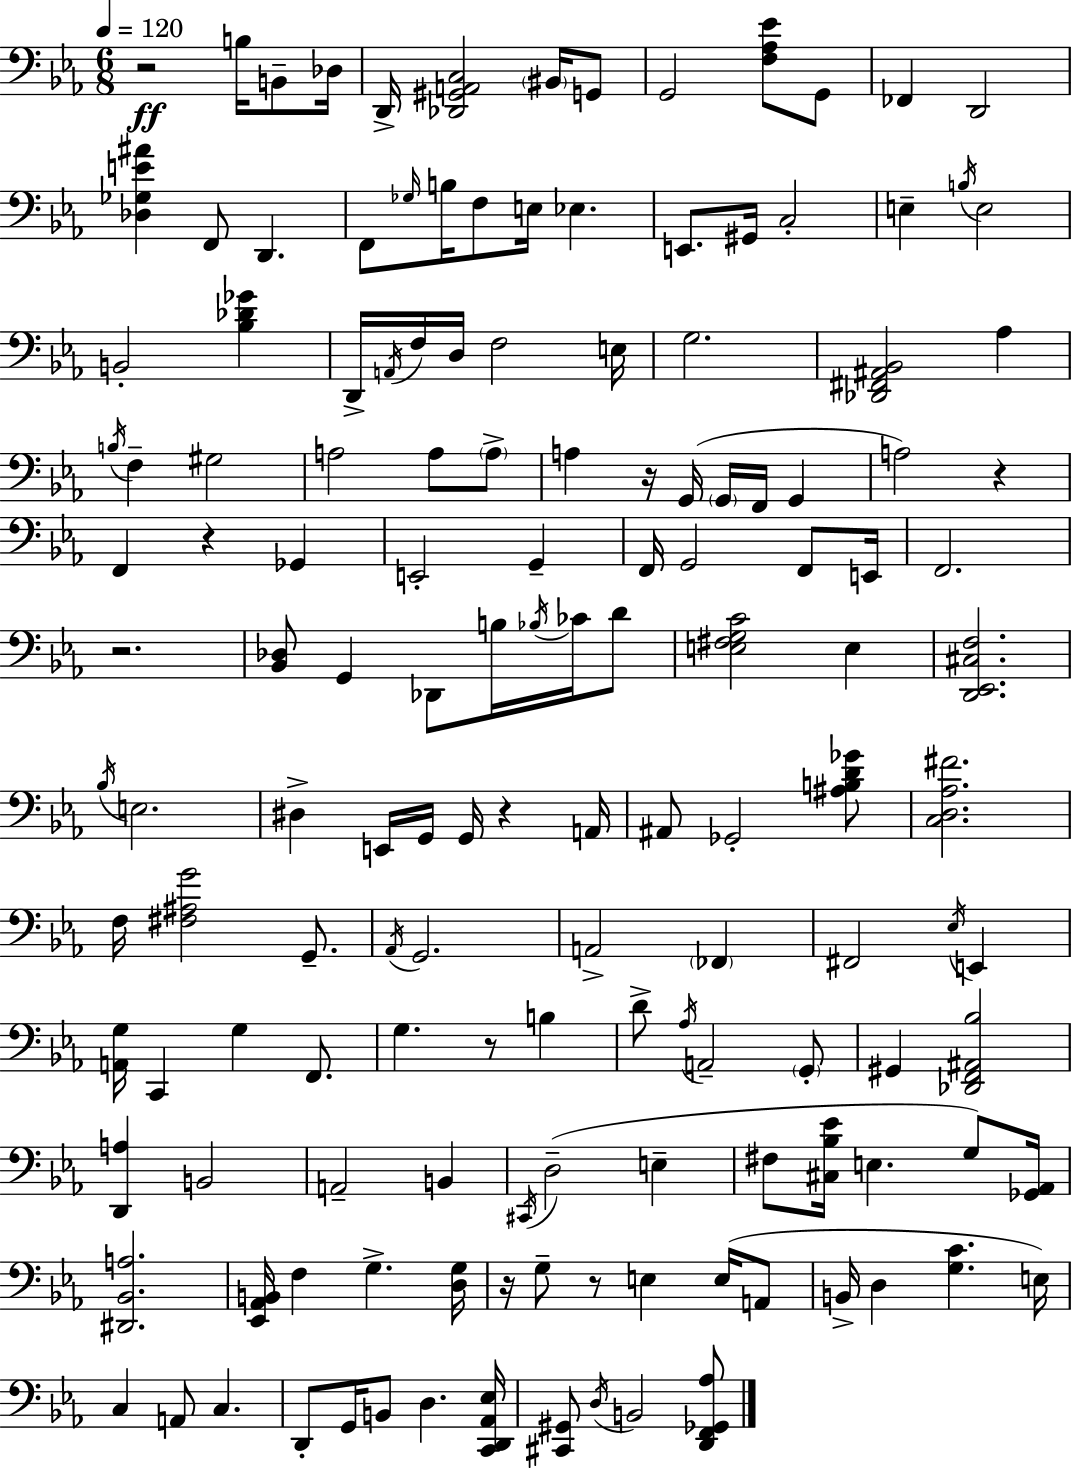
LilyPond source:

{
  \clef bass
  \numericTimeSignature
  \time 6/8
  \key ees \major
  \tempo 4 = 120
  r2\ff b16 b,8-- des16 | d,16-> <des, gis, a, c>2 \parenthesize bis,16 g,8 | g,2 <f aes ees'>8 g,8 | fes,4 d,2 | \break <des ges e' ais'>4 f,8 d,4. | f,8 \grace { ges16 } b16 f8 e16 ees4. | e,8. gis,16 c2-. | e4-- \acciaccatura { b16 } e2 | \break b,2-. <bes des' ges'>4 | d,16-> \acciaccatura { a,16 } f16 d16 f2 e16 | g2. | <des, fis, ais, bes,>2 aes4 | \break \acciaccatura { b16 } f4-- gis2 | a2 a8 \parenthesize a8-> | a4 r16 g,16( \parenthesize g,16 f,16 g,4 | a2) r4 | \break f,4 r4 ges,4 | e,2-. g,4-- | f,16 g,2 f,8 e,16 | f,2. | \break r2. | <bes, des>8 g,4 des,8 b16 \acciaccatura { bes16 } ces'16 d'8 | <e fis g c'>2 e4 | <d, ees, cis f>2. | \break \acciaccatura { bes16 } e2. | dis4-> e,16 g,16 g,16 r4 a,16 | ais,8 ges,2-. <ais b d' ges'>8 | <c d aes fis'>2. | \break f16 <fis ais g'>2 g,8.-- | \acciaccatura { aes,16 } g,2. | a,2-> \parenthesize fes,4 | fis,2 \acciaccatura { ees16 } e,4 | \break <a, g>16 c,4 g4 f,8. | g4. r8 b4 | d'8-> \acciaccatura { aes16 } a,2-- \parenthesize g,8-. | gis,4 <des, f, ais, bes>2 | \break <d, a>4 b,2 | a,2-- b,4 | \acciaccatura { cis,16 } d2--( e4-- | fis8 <cis bes ees'>16 e4. g8) <ges, aes,>16 | \break <dis, bes, a>2. | <ees, aes, b,>16 f4 g4.-> <d g>16 | r16 g8-- r8 e4 e16( a,8 | b,16-> d4 <g c'>4. e16) | \break c4 a,8 c4. | d,8-. g,16 b,8 d4. <c, d, aes, ees>16 | <cis, gis,>8 \acciaccatura { d16 } b,2 <d, f, ges, aes>8 | \bar "|."
}